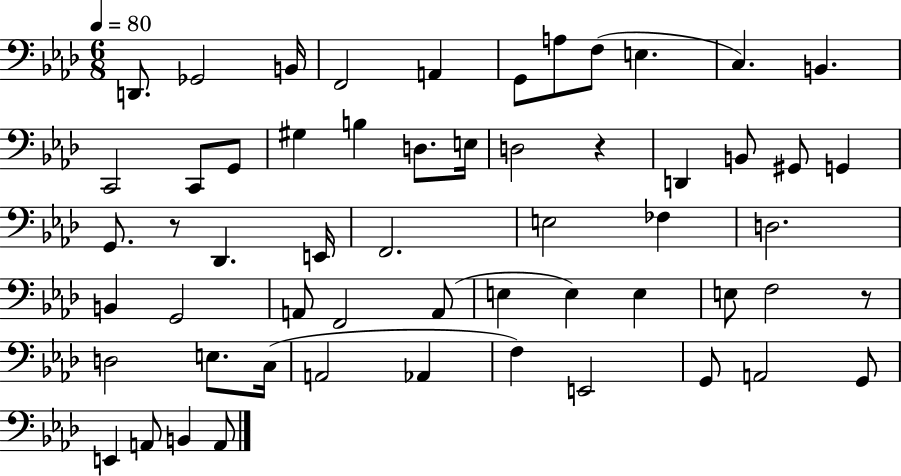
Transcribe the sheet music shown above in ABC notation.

X:1
T:
M:6/8
L:1/8
Q:1/4=80
K:Ab clef=bass
=D,,3/2 _G,,4 =B,,/2 | F,,4 =A,,2 | G,, =A, (F, =E,3 | C,3) =B,,3 |
C,,4 C,, G,, | ^G,2 =B,2 =D,3/2 =E,/2 | =D,4 z2 | =D,,2 =B,, ^G,, =G,,2 |
G,,3/2 z D,,3 =E,,/2 | F,,6 | =E,4 _F,2 | =D,6 |
=B,,2 G,,4 | =A,, F,,4 (=A,, | =E,2 =E,2) =E,2 | =E, F,4 z |
=D,4 =E,3/2 (C,/2 | =A,,4 _A,,2 | F,2) =E,,4 | G,, =A,,4 G,, |
=E,,2 =A,, =B,,2 =A,, |]